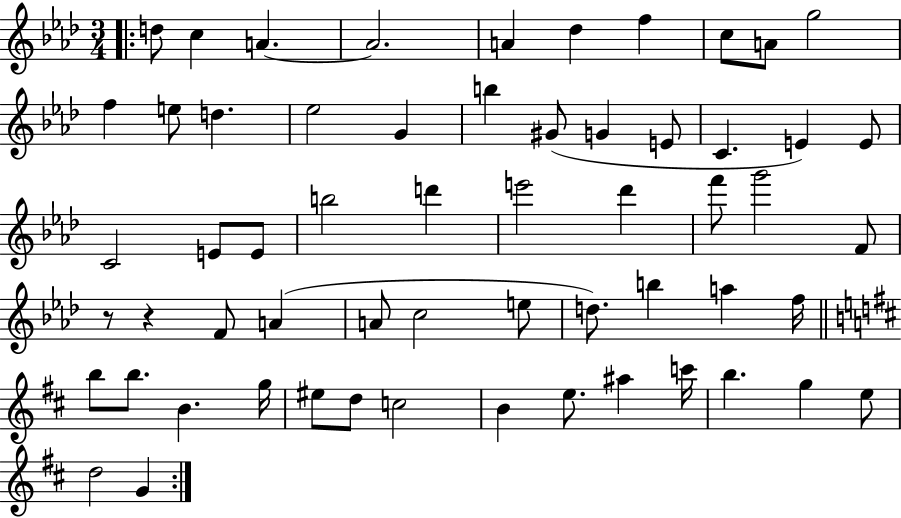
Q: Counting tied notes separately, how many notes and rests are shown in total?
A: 59